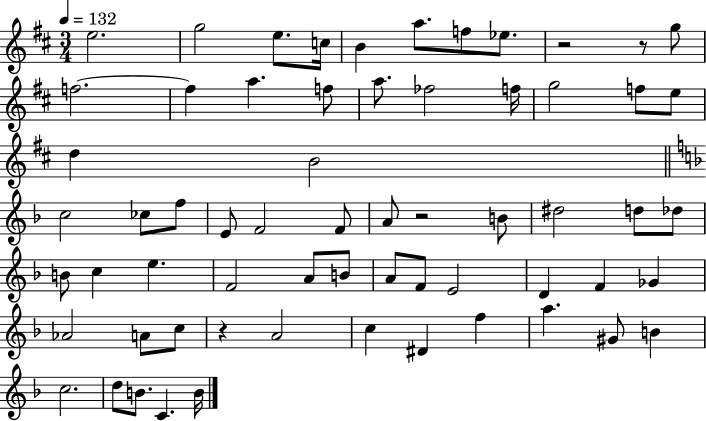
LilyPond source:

{
  \clef treble
  \numericTimeSignature
  \time 3/4
  \key d \major
  \tempo 4 = 132
  e''2. | g''2 e''8. c''16 | b'4 a''8. f''8 ees''8. | r2 r8 g''8 | \break f''2.~ | f''4 a''4. f''8 | a''8. fes''2 f''16 | g''2 f''8 e''8 | \break d''4 b'2 | \bar "||" \break \key d \minor c''2 ces''8 f''8 | e'8 f'2 f'8 | a'8 r2 b'8 | dis''2 d''8 des''8 | \break b'8 c''4 e''4. | f'2 a'8 b'8 | a'8 f'8 e'2 | d'4 f'4 ges'4 | \break aes'2 a'8 c''8 | r4 a'2 | c''4 dis'4 f''4 | a''4. gis'8 b'4 | \break c''2. | d''8 b'8. c'4. b'16 | \bar "|."
}